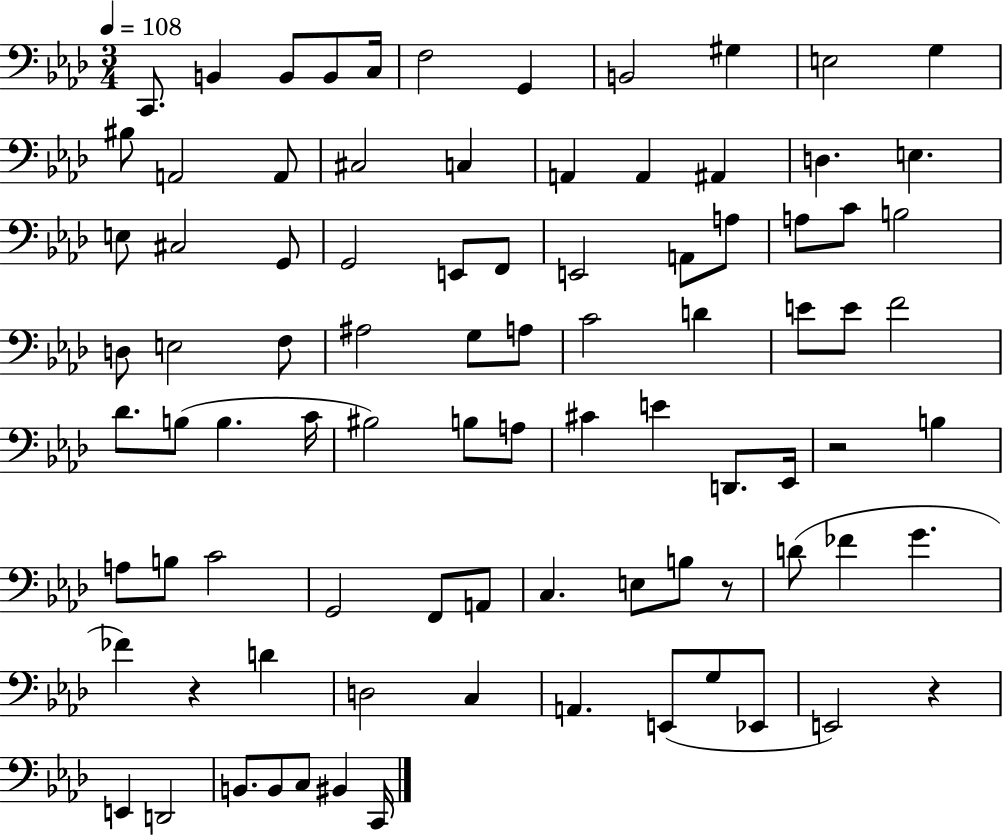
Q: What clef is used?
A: bass